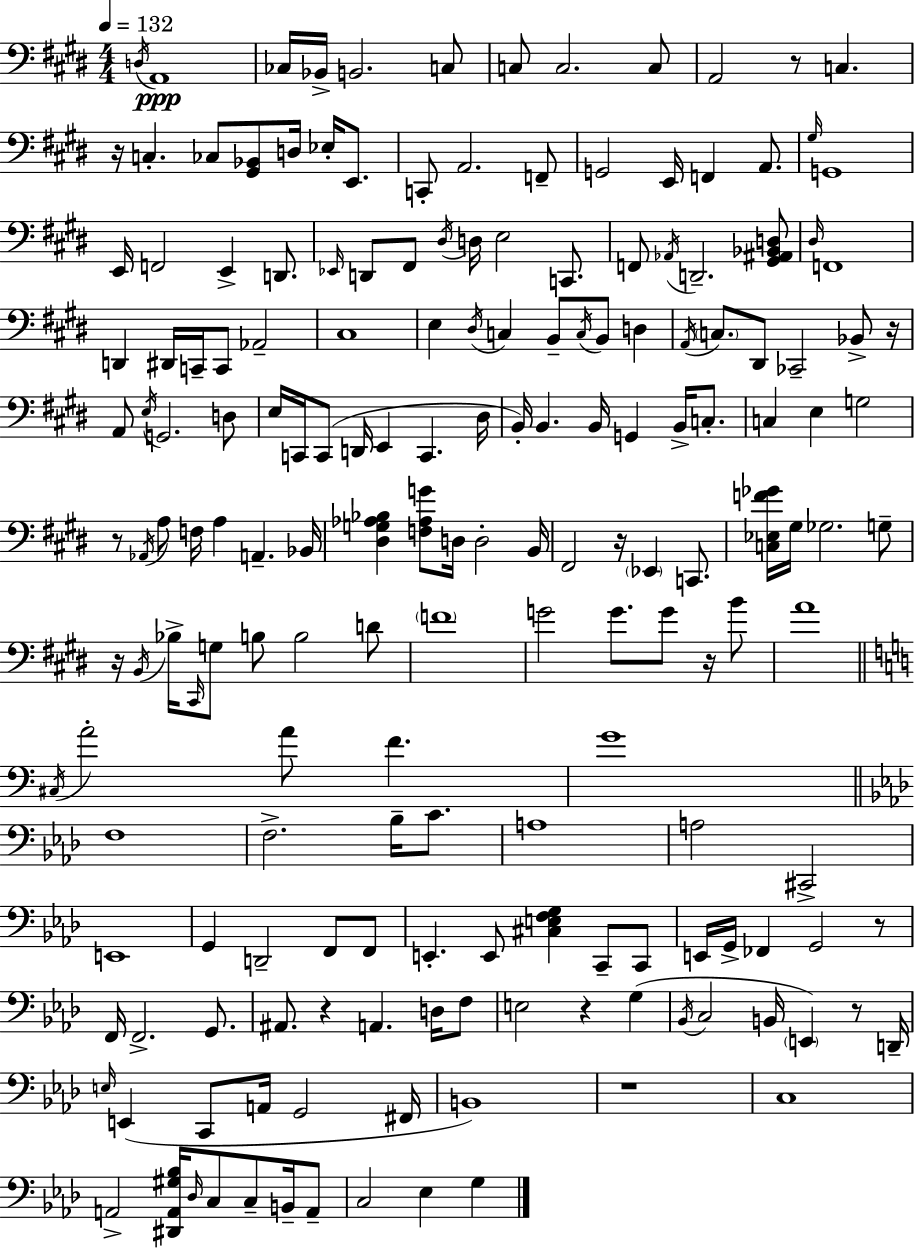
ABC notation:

X:1
T:
M:4/4
L:1/8
Q:1/4=132
K:E clef=bass
{/=D,/2} !ppp!A,,8 | _C,/2 !accent!_B,,/2 =B,,6 =C, | =C, =C,6 =C, | A,,4 z =C,3 |
z/2 .=C,3 _C, [G,,_B,,] =D,/2 ._E,/2 =E,,3/2 | .=C,, A,,6 !tenuto!=F,, | =G,,4 E,,/2 =F,,2 A,,3/2 | {G,/2} =G,,8 |
E,,/2 =F,,4 !accent!E,,2 =D,,3/2 | {_E,,/2} =D,, F,, {/^D,/2} =D,/2 =E,4 =C,,3/2 | =F,, {/_A,,/2} !tenuto!=D,,6 [G,,^A,,_B,,=D,] | {D,/2} =F,,8 |
=D,,2 ^D,,/2 !tenuto!=C,,/2 =C,, !tenuto!_A,,4 | C,8 | E,2 {/D,/2} =C,2 !tenuto!B,, {/=C,/2} B,, =D,2 | {/A,,/2} =C,3/2 D,, !tenuto!_C,,4 !accent!_B,, z/2 |
A,, {/E,/2} =G,,6 =D, | E,/2 =C,,/2 (=C,, =D,,/2 E,,2 =C,,3 ^D,/2 | .B,,/2) B,,3 B,,/2 =G,,2 !accent!B,,/2 .=C,3/2 | =C,2 E,2 =G,4 |
z {/_A,,/2} =A, =F,/2 =A,2 !tenuto!=A,,3 _B,,/2 | [D,=G,_A,_B,]2 [=F,_A,=G] =D,/2 .=D,4 =B,,/2 | F,,4 z/2 _E,,2 =C,,3/2 | [=C,_E,=F_G]/2 ^G,/2 _G,6 !tenuto!=G, |
z/2 {/B,,/2} !accent!_B,/2 {C,,/2} =G, =B, =B,4 =D | =F8 | =G4 =G3/2 =G z/2 B | A8 ||
K:Am clef=bass
{/^C,/2} .A4 A F3 | G8 ||
K:Ab clef=bass
F,8 | !accent!F,6 !tenuto!B,/2 C3/2 | =A,8 | =A,4 !accent!^C,,4 |
=E,,8 | G,,2 !tenuto!=D,,4 F,, F,, | .=E,,3 =E,, [^C,=E,F,G,]2 !tenuto!=C,, =C,, | =E,,/2 !accent!G,,/2 _F,,2 G,,4 z |
F,,/2 !accent!F,,6 G,,3/2 | ^A,,3/2 z2 =A,,3 =D,/2 F, | =E,4 z2 (G,2 | {/B,,/2} C,4 =B,,/2 =E,,2) z !tenuto!=D,,/2 |
{=E,/2} (=E,,2 C,, =A,,/2 G,,4 ^F,,/2 | =B,,8) | z8 | C,8 |
!accent!=A,,4 [^D,,=A,,^G,B,]/2 {_D,/2} C, !tenuto!C, !tenuto!=B,,/2 !tenuto!=A,, | C,4 E,2 G,2 |]